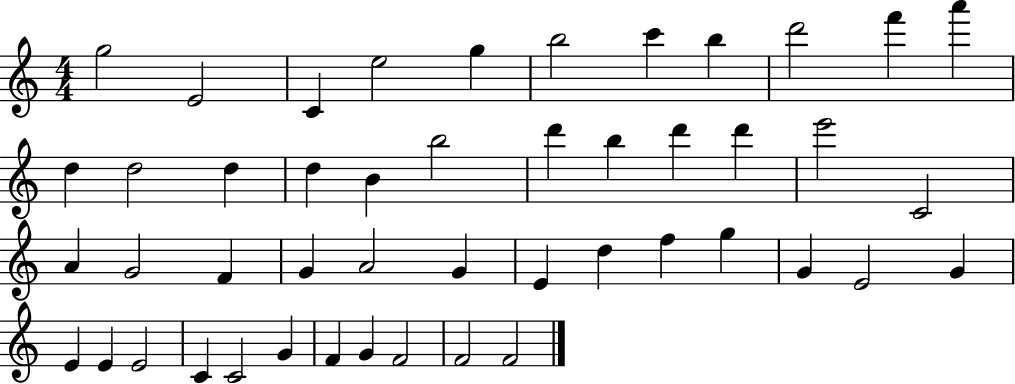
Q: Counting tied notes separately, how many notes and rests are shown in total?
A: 47